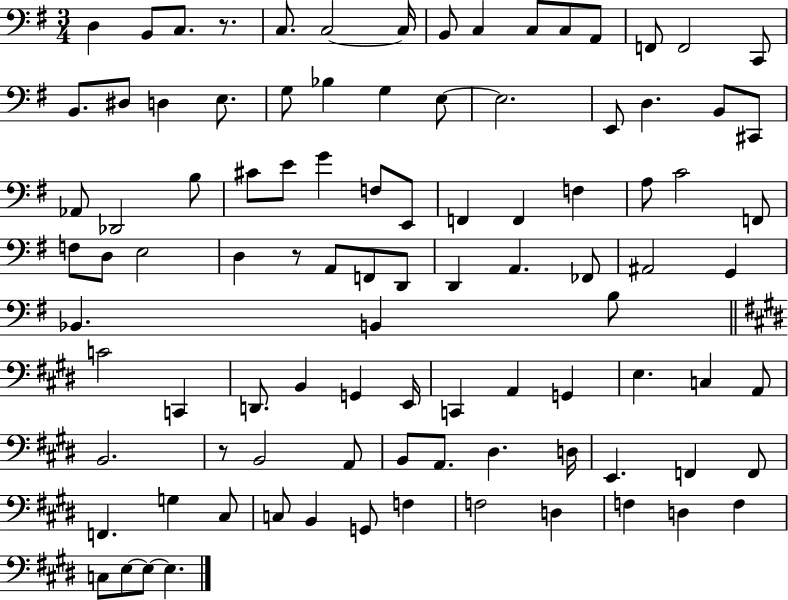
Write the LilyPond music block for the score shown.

{
  \clef bass
  \numericTimeSignature
  \time 3/4
  \key g \major
  d4 b,8 c8. r8. | c8. c2~ c16 | b,8 c4 c8 c8 a,8 | f,8 f,2 c,8 | \break b,8. dis8 d4 e8. | g8 bes4 g4 e8~ | e2. | e,8 d4. b,8 cis,8 | \break aes,8 des,2 b8 | cis'8 e'8 g'4 f8 e,8 | f,4 f,4 f4 | a8 c'2 f,8 | \break f8 d8 e2 | d4 r8 a,8 f,8 d,8 | d,4 a,4. fes,8 | ais,2 g,4 | \break bes,4. b,4 b8 | \bar "||" \break \key e \major c'2 c,4 | d,8. b,4 g,4 e,16 | c,4 a,4 g,4 | e4. c4 a,8 | \break b,2. | r8 b,2 a,8 | b,8 a,8. dis4. d16 | e,4. f,4 f,8 | \break f,4. g4 cis8 | c8 b,4 g,8 f4 | f2 d4 | f4 d4 f4 | \break c8 e8~ e8~ e4. | \bar "|."
}